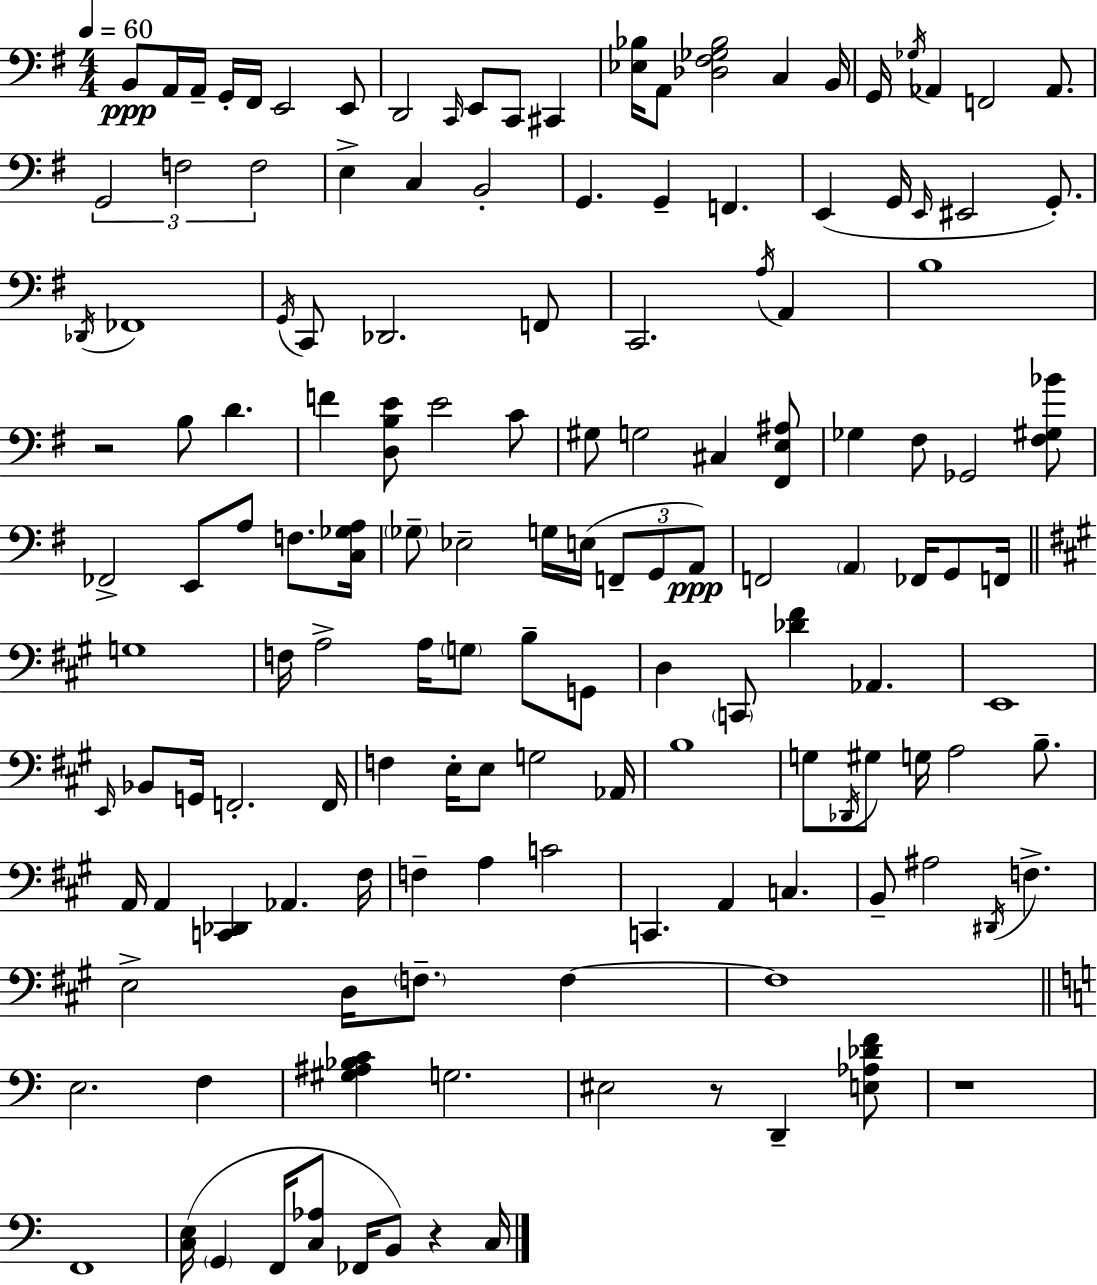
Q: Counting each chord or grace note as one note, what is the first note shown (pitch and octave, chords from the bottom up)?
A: B2